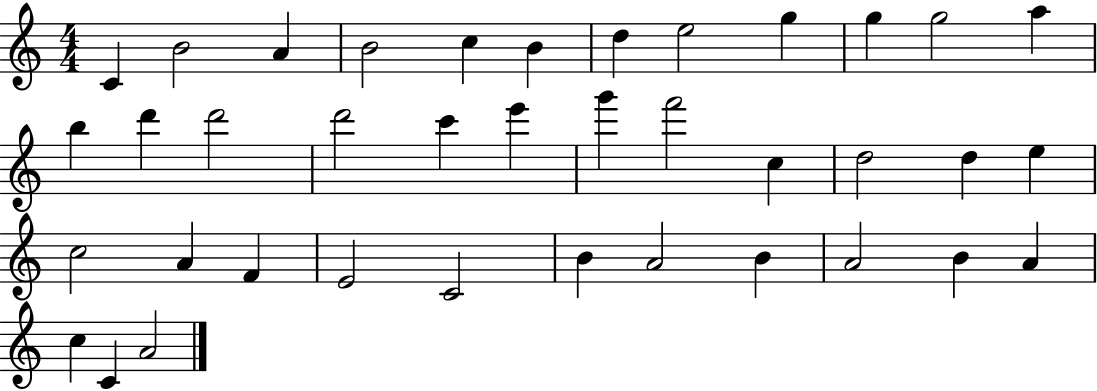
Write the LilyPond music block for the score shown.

{
  \clef treble
  \numericTimeSignature
  \time 4/4
  \key c \major
  c'4 b'2 a'4 | b'2 c''4 b'4 | d''4 e''2 g''4 | g''4 g''2 a''4 | \break b''4 d'''4 d'''2 | d'''2 c'''4 e'''4 | g'''4 f'''2 c''4 | d''2 d''4 e''4 | \break c''2 a'4 f'4 | e'2 c'2 | b'4 a'2 b'4 | a'2 b'4 a'4 | \break c''4 c'4 a'2 | \bar "|."
}